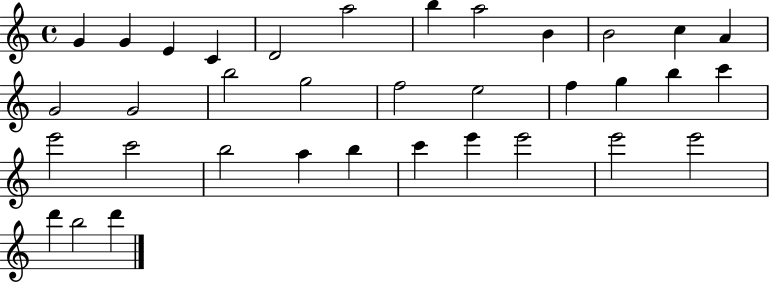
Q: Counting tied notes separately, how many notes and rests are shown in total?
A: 35